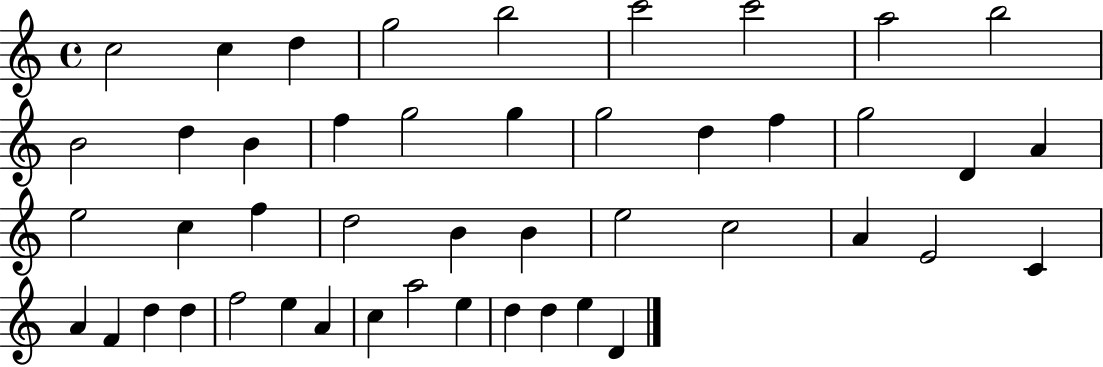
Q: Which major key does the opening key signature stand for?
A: C major